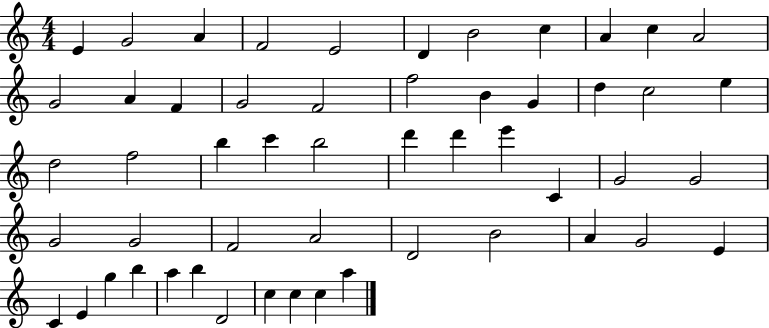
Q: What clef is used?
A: treble